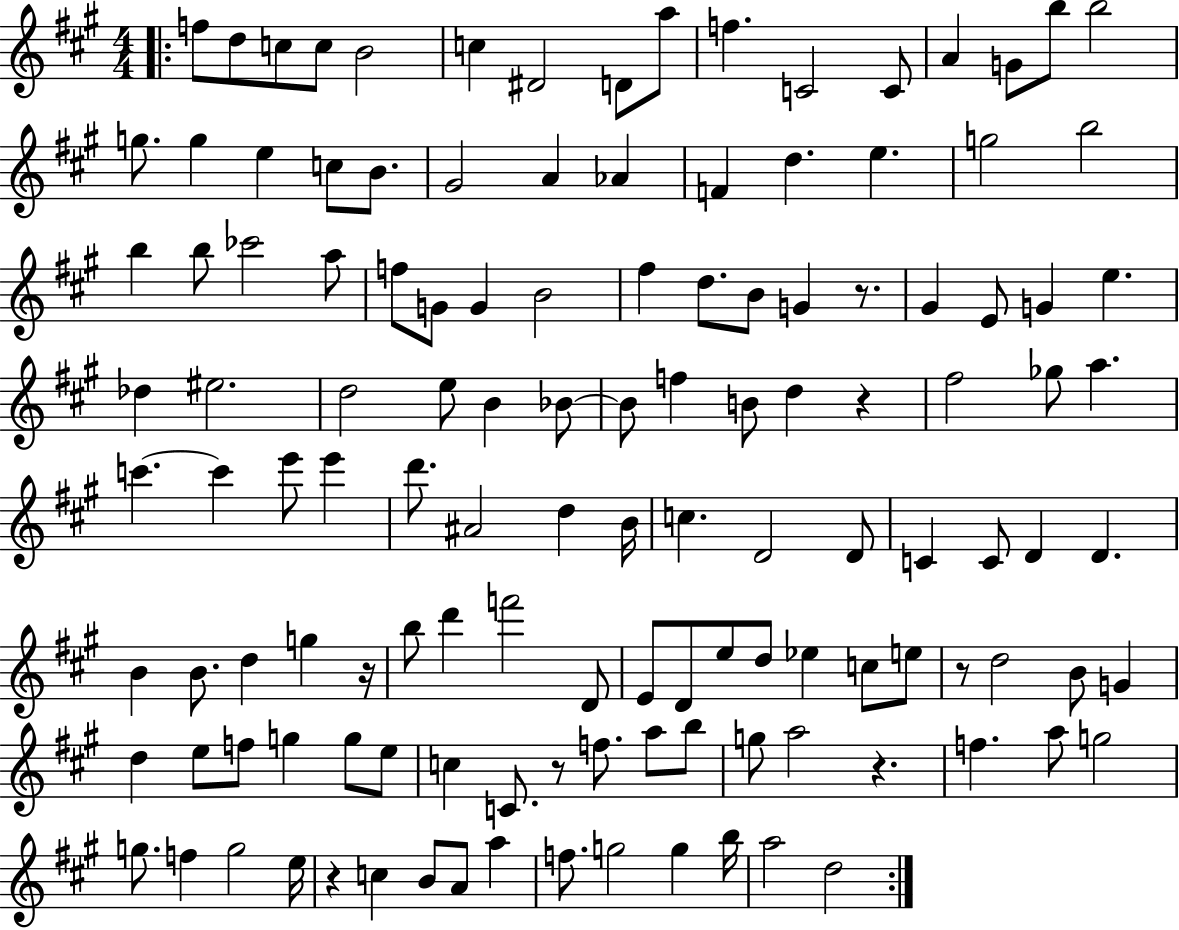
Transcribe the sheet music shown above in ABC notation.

X:1
T:
M:4/4
L:1/8
K:A
|: =f d =c =c B4 | =c2 ^D4 =D a | =f3 =C4 =C | A2 =G b b4 |
=g3/2 =g2 e2 =c B3/2 | G4 A2 _A2 | =F2 d3 e3 | =g4 b4 |
b2 b _c'4 a | =f =G =G2 B4 | f2 d3/2 B =G2 z3/2 | G2 E =G2 e3 |
_d2 ^e6 | d4 e B2 _B- | _B =f2 =B d2 z2 | f4 _g a3 |
=c'3- =c'2 e' e'2 | d'3/2 ^A4 d2 B/2 | =c3 D4 D | =C2 =C D2 D3 |
B2 B3/2 d2 =g2 z/2 | b d'2 =f'4 D | E D e d _e2 =c =e | z d4 B =G2 |
d2 e =f =g2 =g e | =c2 =C3/2 z =f3/2 a b | =g a4 z3 | =f3 a =g4 |
=g3/2 =f2 =g4 e/2 | z2 =c2 B A a2 | =f3/2 =g4 =g2 b/2 | a4 d4 :|